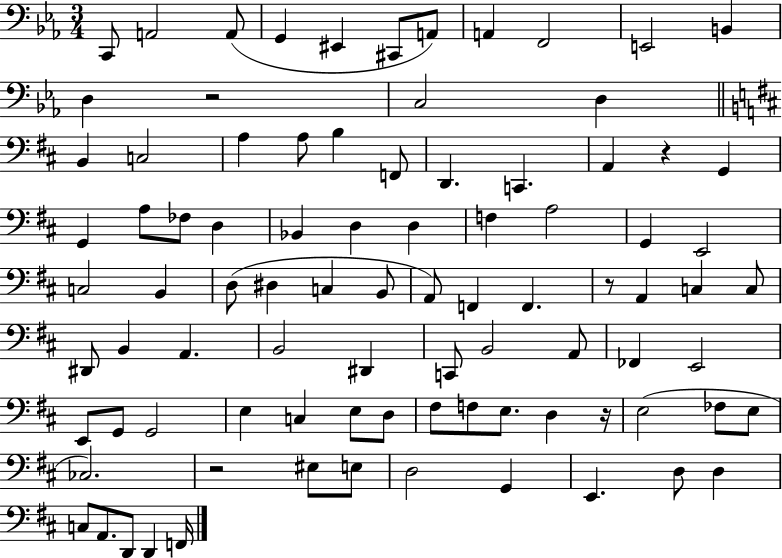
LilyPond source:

{
  \clef bass
  \numericTimeSignature
  \time 3/4
  \key ees \major
  c,8 a,2 a,8( | g,4 eis,4 cis,8 a,8) | a,4 f,2 | e,2 b,4 | \break d4 r2 | c2 d4 | \bar "||" \break \key b \minor b,4 c2 | a4 a8 b4 f,8 | d,4. c,4. | a,4 r4 g,4 | \break g,4 a8 fes8 d4 | bes,4 d4 d4 | f4 a2 | g,4 e,2 | \break c2 b,4 | d8( dis4 c4 b,8 | a,8) f,4 f,4. | r8 a,4 c4 c8 | \break dis,8 b,4 a,4. | b,2 dis,4 | c,8 b,2 a,8 | fes,4 e,2 | \break e,8 g,8 g,2 | e4 c4 e8 d8 | fis8 f8 e8. d4 r16 | e2( fes8 e8 | \break ces2.) | r2 eis8 e8 | d2 g,4 | e,4. d8 d4 | \break c8 a,8. d,8 d,4 f,16 | \bar "|."
}